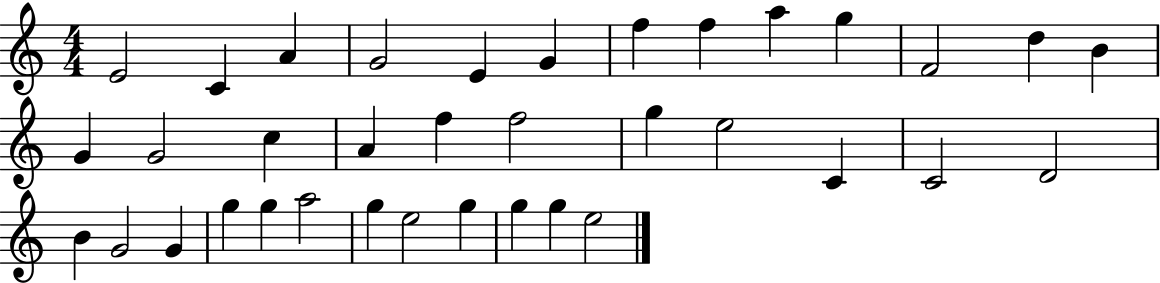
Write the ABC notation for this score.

X:1
T:
M:4/4
L:1/8
K:C
E4 C2 A2 | G4 E2 G2 | f2 f2 a2 g2 | F4 d2 B2 |
G2 G4 c2 | A2 f2 f4 | g2 e4 C2 | C4 D4 |
B2 G4 G2 | g2 g2 a4 | g2 e4 g2 | g2 g2 e4 |]